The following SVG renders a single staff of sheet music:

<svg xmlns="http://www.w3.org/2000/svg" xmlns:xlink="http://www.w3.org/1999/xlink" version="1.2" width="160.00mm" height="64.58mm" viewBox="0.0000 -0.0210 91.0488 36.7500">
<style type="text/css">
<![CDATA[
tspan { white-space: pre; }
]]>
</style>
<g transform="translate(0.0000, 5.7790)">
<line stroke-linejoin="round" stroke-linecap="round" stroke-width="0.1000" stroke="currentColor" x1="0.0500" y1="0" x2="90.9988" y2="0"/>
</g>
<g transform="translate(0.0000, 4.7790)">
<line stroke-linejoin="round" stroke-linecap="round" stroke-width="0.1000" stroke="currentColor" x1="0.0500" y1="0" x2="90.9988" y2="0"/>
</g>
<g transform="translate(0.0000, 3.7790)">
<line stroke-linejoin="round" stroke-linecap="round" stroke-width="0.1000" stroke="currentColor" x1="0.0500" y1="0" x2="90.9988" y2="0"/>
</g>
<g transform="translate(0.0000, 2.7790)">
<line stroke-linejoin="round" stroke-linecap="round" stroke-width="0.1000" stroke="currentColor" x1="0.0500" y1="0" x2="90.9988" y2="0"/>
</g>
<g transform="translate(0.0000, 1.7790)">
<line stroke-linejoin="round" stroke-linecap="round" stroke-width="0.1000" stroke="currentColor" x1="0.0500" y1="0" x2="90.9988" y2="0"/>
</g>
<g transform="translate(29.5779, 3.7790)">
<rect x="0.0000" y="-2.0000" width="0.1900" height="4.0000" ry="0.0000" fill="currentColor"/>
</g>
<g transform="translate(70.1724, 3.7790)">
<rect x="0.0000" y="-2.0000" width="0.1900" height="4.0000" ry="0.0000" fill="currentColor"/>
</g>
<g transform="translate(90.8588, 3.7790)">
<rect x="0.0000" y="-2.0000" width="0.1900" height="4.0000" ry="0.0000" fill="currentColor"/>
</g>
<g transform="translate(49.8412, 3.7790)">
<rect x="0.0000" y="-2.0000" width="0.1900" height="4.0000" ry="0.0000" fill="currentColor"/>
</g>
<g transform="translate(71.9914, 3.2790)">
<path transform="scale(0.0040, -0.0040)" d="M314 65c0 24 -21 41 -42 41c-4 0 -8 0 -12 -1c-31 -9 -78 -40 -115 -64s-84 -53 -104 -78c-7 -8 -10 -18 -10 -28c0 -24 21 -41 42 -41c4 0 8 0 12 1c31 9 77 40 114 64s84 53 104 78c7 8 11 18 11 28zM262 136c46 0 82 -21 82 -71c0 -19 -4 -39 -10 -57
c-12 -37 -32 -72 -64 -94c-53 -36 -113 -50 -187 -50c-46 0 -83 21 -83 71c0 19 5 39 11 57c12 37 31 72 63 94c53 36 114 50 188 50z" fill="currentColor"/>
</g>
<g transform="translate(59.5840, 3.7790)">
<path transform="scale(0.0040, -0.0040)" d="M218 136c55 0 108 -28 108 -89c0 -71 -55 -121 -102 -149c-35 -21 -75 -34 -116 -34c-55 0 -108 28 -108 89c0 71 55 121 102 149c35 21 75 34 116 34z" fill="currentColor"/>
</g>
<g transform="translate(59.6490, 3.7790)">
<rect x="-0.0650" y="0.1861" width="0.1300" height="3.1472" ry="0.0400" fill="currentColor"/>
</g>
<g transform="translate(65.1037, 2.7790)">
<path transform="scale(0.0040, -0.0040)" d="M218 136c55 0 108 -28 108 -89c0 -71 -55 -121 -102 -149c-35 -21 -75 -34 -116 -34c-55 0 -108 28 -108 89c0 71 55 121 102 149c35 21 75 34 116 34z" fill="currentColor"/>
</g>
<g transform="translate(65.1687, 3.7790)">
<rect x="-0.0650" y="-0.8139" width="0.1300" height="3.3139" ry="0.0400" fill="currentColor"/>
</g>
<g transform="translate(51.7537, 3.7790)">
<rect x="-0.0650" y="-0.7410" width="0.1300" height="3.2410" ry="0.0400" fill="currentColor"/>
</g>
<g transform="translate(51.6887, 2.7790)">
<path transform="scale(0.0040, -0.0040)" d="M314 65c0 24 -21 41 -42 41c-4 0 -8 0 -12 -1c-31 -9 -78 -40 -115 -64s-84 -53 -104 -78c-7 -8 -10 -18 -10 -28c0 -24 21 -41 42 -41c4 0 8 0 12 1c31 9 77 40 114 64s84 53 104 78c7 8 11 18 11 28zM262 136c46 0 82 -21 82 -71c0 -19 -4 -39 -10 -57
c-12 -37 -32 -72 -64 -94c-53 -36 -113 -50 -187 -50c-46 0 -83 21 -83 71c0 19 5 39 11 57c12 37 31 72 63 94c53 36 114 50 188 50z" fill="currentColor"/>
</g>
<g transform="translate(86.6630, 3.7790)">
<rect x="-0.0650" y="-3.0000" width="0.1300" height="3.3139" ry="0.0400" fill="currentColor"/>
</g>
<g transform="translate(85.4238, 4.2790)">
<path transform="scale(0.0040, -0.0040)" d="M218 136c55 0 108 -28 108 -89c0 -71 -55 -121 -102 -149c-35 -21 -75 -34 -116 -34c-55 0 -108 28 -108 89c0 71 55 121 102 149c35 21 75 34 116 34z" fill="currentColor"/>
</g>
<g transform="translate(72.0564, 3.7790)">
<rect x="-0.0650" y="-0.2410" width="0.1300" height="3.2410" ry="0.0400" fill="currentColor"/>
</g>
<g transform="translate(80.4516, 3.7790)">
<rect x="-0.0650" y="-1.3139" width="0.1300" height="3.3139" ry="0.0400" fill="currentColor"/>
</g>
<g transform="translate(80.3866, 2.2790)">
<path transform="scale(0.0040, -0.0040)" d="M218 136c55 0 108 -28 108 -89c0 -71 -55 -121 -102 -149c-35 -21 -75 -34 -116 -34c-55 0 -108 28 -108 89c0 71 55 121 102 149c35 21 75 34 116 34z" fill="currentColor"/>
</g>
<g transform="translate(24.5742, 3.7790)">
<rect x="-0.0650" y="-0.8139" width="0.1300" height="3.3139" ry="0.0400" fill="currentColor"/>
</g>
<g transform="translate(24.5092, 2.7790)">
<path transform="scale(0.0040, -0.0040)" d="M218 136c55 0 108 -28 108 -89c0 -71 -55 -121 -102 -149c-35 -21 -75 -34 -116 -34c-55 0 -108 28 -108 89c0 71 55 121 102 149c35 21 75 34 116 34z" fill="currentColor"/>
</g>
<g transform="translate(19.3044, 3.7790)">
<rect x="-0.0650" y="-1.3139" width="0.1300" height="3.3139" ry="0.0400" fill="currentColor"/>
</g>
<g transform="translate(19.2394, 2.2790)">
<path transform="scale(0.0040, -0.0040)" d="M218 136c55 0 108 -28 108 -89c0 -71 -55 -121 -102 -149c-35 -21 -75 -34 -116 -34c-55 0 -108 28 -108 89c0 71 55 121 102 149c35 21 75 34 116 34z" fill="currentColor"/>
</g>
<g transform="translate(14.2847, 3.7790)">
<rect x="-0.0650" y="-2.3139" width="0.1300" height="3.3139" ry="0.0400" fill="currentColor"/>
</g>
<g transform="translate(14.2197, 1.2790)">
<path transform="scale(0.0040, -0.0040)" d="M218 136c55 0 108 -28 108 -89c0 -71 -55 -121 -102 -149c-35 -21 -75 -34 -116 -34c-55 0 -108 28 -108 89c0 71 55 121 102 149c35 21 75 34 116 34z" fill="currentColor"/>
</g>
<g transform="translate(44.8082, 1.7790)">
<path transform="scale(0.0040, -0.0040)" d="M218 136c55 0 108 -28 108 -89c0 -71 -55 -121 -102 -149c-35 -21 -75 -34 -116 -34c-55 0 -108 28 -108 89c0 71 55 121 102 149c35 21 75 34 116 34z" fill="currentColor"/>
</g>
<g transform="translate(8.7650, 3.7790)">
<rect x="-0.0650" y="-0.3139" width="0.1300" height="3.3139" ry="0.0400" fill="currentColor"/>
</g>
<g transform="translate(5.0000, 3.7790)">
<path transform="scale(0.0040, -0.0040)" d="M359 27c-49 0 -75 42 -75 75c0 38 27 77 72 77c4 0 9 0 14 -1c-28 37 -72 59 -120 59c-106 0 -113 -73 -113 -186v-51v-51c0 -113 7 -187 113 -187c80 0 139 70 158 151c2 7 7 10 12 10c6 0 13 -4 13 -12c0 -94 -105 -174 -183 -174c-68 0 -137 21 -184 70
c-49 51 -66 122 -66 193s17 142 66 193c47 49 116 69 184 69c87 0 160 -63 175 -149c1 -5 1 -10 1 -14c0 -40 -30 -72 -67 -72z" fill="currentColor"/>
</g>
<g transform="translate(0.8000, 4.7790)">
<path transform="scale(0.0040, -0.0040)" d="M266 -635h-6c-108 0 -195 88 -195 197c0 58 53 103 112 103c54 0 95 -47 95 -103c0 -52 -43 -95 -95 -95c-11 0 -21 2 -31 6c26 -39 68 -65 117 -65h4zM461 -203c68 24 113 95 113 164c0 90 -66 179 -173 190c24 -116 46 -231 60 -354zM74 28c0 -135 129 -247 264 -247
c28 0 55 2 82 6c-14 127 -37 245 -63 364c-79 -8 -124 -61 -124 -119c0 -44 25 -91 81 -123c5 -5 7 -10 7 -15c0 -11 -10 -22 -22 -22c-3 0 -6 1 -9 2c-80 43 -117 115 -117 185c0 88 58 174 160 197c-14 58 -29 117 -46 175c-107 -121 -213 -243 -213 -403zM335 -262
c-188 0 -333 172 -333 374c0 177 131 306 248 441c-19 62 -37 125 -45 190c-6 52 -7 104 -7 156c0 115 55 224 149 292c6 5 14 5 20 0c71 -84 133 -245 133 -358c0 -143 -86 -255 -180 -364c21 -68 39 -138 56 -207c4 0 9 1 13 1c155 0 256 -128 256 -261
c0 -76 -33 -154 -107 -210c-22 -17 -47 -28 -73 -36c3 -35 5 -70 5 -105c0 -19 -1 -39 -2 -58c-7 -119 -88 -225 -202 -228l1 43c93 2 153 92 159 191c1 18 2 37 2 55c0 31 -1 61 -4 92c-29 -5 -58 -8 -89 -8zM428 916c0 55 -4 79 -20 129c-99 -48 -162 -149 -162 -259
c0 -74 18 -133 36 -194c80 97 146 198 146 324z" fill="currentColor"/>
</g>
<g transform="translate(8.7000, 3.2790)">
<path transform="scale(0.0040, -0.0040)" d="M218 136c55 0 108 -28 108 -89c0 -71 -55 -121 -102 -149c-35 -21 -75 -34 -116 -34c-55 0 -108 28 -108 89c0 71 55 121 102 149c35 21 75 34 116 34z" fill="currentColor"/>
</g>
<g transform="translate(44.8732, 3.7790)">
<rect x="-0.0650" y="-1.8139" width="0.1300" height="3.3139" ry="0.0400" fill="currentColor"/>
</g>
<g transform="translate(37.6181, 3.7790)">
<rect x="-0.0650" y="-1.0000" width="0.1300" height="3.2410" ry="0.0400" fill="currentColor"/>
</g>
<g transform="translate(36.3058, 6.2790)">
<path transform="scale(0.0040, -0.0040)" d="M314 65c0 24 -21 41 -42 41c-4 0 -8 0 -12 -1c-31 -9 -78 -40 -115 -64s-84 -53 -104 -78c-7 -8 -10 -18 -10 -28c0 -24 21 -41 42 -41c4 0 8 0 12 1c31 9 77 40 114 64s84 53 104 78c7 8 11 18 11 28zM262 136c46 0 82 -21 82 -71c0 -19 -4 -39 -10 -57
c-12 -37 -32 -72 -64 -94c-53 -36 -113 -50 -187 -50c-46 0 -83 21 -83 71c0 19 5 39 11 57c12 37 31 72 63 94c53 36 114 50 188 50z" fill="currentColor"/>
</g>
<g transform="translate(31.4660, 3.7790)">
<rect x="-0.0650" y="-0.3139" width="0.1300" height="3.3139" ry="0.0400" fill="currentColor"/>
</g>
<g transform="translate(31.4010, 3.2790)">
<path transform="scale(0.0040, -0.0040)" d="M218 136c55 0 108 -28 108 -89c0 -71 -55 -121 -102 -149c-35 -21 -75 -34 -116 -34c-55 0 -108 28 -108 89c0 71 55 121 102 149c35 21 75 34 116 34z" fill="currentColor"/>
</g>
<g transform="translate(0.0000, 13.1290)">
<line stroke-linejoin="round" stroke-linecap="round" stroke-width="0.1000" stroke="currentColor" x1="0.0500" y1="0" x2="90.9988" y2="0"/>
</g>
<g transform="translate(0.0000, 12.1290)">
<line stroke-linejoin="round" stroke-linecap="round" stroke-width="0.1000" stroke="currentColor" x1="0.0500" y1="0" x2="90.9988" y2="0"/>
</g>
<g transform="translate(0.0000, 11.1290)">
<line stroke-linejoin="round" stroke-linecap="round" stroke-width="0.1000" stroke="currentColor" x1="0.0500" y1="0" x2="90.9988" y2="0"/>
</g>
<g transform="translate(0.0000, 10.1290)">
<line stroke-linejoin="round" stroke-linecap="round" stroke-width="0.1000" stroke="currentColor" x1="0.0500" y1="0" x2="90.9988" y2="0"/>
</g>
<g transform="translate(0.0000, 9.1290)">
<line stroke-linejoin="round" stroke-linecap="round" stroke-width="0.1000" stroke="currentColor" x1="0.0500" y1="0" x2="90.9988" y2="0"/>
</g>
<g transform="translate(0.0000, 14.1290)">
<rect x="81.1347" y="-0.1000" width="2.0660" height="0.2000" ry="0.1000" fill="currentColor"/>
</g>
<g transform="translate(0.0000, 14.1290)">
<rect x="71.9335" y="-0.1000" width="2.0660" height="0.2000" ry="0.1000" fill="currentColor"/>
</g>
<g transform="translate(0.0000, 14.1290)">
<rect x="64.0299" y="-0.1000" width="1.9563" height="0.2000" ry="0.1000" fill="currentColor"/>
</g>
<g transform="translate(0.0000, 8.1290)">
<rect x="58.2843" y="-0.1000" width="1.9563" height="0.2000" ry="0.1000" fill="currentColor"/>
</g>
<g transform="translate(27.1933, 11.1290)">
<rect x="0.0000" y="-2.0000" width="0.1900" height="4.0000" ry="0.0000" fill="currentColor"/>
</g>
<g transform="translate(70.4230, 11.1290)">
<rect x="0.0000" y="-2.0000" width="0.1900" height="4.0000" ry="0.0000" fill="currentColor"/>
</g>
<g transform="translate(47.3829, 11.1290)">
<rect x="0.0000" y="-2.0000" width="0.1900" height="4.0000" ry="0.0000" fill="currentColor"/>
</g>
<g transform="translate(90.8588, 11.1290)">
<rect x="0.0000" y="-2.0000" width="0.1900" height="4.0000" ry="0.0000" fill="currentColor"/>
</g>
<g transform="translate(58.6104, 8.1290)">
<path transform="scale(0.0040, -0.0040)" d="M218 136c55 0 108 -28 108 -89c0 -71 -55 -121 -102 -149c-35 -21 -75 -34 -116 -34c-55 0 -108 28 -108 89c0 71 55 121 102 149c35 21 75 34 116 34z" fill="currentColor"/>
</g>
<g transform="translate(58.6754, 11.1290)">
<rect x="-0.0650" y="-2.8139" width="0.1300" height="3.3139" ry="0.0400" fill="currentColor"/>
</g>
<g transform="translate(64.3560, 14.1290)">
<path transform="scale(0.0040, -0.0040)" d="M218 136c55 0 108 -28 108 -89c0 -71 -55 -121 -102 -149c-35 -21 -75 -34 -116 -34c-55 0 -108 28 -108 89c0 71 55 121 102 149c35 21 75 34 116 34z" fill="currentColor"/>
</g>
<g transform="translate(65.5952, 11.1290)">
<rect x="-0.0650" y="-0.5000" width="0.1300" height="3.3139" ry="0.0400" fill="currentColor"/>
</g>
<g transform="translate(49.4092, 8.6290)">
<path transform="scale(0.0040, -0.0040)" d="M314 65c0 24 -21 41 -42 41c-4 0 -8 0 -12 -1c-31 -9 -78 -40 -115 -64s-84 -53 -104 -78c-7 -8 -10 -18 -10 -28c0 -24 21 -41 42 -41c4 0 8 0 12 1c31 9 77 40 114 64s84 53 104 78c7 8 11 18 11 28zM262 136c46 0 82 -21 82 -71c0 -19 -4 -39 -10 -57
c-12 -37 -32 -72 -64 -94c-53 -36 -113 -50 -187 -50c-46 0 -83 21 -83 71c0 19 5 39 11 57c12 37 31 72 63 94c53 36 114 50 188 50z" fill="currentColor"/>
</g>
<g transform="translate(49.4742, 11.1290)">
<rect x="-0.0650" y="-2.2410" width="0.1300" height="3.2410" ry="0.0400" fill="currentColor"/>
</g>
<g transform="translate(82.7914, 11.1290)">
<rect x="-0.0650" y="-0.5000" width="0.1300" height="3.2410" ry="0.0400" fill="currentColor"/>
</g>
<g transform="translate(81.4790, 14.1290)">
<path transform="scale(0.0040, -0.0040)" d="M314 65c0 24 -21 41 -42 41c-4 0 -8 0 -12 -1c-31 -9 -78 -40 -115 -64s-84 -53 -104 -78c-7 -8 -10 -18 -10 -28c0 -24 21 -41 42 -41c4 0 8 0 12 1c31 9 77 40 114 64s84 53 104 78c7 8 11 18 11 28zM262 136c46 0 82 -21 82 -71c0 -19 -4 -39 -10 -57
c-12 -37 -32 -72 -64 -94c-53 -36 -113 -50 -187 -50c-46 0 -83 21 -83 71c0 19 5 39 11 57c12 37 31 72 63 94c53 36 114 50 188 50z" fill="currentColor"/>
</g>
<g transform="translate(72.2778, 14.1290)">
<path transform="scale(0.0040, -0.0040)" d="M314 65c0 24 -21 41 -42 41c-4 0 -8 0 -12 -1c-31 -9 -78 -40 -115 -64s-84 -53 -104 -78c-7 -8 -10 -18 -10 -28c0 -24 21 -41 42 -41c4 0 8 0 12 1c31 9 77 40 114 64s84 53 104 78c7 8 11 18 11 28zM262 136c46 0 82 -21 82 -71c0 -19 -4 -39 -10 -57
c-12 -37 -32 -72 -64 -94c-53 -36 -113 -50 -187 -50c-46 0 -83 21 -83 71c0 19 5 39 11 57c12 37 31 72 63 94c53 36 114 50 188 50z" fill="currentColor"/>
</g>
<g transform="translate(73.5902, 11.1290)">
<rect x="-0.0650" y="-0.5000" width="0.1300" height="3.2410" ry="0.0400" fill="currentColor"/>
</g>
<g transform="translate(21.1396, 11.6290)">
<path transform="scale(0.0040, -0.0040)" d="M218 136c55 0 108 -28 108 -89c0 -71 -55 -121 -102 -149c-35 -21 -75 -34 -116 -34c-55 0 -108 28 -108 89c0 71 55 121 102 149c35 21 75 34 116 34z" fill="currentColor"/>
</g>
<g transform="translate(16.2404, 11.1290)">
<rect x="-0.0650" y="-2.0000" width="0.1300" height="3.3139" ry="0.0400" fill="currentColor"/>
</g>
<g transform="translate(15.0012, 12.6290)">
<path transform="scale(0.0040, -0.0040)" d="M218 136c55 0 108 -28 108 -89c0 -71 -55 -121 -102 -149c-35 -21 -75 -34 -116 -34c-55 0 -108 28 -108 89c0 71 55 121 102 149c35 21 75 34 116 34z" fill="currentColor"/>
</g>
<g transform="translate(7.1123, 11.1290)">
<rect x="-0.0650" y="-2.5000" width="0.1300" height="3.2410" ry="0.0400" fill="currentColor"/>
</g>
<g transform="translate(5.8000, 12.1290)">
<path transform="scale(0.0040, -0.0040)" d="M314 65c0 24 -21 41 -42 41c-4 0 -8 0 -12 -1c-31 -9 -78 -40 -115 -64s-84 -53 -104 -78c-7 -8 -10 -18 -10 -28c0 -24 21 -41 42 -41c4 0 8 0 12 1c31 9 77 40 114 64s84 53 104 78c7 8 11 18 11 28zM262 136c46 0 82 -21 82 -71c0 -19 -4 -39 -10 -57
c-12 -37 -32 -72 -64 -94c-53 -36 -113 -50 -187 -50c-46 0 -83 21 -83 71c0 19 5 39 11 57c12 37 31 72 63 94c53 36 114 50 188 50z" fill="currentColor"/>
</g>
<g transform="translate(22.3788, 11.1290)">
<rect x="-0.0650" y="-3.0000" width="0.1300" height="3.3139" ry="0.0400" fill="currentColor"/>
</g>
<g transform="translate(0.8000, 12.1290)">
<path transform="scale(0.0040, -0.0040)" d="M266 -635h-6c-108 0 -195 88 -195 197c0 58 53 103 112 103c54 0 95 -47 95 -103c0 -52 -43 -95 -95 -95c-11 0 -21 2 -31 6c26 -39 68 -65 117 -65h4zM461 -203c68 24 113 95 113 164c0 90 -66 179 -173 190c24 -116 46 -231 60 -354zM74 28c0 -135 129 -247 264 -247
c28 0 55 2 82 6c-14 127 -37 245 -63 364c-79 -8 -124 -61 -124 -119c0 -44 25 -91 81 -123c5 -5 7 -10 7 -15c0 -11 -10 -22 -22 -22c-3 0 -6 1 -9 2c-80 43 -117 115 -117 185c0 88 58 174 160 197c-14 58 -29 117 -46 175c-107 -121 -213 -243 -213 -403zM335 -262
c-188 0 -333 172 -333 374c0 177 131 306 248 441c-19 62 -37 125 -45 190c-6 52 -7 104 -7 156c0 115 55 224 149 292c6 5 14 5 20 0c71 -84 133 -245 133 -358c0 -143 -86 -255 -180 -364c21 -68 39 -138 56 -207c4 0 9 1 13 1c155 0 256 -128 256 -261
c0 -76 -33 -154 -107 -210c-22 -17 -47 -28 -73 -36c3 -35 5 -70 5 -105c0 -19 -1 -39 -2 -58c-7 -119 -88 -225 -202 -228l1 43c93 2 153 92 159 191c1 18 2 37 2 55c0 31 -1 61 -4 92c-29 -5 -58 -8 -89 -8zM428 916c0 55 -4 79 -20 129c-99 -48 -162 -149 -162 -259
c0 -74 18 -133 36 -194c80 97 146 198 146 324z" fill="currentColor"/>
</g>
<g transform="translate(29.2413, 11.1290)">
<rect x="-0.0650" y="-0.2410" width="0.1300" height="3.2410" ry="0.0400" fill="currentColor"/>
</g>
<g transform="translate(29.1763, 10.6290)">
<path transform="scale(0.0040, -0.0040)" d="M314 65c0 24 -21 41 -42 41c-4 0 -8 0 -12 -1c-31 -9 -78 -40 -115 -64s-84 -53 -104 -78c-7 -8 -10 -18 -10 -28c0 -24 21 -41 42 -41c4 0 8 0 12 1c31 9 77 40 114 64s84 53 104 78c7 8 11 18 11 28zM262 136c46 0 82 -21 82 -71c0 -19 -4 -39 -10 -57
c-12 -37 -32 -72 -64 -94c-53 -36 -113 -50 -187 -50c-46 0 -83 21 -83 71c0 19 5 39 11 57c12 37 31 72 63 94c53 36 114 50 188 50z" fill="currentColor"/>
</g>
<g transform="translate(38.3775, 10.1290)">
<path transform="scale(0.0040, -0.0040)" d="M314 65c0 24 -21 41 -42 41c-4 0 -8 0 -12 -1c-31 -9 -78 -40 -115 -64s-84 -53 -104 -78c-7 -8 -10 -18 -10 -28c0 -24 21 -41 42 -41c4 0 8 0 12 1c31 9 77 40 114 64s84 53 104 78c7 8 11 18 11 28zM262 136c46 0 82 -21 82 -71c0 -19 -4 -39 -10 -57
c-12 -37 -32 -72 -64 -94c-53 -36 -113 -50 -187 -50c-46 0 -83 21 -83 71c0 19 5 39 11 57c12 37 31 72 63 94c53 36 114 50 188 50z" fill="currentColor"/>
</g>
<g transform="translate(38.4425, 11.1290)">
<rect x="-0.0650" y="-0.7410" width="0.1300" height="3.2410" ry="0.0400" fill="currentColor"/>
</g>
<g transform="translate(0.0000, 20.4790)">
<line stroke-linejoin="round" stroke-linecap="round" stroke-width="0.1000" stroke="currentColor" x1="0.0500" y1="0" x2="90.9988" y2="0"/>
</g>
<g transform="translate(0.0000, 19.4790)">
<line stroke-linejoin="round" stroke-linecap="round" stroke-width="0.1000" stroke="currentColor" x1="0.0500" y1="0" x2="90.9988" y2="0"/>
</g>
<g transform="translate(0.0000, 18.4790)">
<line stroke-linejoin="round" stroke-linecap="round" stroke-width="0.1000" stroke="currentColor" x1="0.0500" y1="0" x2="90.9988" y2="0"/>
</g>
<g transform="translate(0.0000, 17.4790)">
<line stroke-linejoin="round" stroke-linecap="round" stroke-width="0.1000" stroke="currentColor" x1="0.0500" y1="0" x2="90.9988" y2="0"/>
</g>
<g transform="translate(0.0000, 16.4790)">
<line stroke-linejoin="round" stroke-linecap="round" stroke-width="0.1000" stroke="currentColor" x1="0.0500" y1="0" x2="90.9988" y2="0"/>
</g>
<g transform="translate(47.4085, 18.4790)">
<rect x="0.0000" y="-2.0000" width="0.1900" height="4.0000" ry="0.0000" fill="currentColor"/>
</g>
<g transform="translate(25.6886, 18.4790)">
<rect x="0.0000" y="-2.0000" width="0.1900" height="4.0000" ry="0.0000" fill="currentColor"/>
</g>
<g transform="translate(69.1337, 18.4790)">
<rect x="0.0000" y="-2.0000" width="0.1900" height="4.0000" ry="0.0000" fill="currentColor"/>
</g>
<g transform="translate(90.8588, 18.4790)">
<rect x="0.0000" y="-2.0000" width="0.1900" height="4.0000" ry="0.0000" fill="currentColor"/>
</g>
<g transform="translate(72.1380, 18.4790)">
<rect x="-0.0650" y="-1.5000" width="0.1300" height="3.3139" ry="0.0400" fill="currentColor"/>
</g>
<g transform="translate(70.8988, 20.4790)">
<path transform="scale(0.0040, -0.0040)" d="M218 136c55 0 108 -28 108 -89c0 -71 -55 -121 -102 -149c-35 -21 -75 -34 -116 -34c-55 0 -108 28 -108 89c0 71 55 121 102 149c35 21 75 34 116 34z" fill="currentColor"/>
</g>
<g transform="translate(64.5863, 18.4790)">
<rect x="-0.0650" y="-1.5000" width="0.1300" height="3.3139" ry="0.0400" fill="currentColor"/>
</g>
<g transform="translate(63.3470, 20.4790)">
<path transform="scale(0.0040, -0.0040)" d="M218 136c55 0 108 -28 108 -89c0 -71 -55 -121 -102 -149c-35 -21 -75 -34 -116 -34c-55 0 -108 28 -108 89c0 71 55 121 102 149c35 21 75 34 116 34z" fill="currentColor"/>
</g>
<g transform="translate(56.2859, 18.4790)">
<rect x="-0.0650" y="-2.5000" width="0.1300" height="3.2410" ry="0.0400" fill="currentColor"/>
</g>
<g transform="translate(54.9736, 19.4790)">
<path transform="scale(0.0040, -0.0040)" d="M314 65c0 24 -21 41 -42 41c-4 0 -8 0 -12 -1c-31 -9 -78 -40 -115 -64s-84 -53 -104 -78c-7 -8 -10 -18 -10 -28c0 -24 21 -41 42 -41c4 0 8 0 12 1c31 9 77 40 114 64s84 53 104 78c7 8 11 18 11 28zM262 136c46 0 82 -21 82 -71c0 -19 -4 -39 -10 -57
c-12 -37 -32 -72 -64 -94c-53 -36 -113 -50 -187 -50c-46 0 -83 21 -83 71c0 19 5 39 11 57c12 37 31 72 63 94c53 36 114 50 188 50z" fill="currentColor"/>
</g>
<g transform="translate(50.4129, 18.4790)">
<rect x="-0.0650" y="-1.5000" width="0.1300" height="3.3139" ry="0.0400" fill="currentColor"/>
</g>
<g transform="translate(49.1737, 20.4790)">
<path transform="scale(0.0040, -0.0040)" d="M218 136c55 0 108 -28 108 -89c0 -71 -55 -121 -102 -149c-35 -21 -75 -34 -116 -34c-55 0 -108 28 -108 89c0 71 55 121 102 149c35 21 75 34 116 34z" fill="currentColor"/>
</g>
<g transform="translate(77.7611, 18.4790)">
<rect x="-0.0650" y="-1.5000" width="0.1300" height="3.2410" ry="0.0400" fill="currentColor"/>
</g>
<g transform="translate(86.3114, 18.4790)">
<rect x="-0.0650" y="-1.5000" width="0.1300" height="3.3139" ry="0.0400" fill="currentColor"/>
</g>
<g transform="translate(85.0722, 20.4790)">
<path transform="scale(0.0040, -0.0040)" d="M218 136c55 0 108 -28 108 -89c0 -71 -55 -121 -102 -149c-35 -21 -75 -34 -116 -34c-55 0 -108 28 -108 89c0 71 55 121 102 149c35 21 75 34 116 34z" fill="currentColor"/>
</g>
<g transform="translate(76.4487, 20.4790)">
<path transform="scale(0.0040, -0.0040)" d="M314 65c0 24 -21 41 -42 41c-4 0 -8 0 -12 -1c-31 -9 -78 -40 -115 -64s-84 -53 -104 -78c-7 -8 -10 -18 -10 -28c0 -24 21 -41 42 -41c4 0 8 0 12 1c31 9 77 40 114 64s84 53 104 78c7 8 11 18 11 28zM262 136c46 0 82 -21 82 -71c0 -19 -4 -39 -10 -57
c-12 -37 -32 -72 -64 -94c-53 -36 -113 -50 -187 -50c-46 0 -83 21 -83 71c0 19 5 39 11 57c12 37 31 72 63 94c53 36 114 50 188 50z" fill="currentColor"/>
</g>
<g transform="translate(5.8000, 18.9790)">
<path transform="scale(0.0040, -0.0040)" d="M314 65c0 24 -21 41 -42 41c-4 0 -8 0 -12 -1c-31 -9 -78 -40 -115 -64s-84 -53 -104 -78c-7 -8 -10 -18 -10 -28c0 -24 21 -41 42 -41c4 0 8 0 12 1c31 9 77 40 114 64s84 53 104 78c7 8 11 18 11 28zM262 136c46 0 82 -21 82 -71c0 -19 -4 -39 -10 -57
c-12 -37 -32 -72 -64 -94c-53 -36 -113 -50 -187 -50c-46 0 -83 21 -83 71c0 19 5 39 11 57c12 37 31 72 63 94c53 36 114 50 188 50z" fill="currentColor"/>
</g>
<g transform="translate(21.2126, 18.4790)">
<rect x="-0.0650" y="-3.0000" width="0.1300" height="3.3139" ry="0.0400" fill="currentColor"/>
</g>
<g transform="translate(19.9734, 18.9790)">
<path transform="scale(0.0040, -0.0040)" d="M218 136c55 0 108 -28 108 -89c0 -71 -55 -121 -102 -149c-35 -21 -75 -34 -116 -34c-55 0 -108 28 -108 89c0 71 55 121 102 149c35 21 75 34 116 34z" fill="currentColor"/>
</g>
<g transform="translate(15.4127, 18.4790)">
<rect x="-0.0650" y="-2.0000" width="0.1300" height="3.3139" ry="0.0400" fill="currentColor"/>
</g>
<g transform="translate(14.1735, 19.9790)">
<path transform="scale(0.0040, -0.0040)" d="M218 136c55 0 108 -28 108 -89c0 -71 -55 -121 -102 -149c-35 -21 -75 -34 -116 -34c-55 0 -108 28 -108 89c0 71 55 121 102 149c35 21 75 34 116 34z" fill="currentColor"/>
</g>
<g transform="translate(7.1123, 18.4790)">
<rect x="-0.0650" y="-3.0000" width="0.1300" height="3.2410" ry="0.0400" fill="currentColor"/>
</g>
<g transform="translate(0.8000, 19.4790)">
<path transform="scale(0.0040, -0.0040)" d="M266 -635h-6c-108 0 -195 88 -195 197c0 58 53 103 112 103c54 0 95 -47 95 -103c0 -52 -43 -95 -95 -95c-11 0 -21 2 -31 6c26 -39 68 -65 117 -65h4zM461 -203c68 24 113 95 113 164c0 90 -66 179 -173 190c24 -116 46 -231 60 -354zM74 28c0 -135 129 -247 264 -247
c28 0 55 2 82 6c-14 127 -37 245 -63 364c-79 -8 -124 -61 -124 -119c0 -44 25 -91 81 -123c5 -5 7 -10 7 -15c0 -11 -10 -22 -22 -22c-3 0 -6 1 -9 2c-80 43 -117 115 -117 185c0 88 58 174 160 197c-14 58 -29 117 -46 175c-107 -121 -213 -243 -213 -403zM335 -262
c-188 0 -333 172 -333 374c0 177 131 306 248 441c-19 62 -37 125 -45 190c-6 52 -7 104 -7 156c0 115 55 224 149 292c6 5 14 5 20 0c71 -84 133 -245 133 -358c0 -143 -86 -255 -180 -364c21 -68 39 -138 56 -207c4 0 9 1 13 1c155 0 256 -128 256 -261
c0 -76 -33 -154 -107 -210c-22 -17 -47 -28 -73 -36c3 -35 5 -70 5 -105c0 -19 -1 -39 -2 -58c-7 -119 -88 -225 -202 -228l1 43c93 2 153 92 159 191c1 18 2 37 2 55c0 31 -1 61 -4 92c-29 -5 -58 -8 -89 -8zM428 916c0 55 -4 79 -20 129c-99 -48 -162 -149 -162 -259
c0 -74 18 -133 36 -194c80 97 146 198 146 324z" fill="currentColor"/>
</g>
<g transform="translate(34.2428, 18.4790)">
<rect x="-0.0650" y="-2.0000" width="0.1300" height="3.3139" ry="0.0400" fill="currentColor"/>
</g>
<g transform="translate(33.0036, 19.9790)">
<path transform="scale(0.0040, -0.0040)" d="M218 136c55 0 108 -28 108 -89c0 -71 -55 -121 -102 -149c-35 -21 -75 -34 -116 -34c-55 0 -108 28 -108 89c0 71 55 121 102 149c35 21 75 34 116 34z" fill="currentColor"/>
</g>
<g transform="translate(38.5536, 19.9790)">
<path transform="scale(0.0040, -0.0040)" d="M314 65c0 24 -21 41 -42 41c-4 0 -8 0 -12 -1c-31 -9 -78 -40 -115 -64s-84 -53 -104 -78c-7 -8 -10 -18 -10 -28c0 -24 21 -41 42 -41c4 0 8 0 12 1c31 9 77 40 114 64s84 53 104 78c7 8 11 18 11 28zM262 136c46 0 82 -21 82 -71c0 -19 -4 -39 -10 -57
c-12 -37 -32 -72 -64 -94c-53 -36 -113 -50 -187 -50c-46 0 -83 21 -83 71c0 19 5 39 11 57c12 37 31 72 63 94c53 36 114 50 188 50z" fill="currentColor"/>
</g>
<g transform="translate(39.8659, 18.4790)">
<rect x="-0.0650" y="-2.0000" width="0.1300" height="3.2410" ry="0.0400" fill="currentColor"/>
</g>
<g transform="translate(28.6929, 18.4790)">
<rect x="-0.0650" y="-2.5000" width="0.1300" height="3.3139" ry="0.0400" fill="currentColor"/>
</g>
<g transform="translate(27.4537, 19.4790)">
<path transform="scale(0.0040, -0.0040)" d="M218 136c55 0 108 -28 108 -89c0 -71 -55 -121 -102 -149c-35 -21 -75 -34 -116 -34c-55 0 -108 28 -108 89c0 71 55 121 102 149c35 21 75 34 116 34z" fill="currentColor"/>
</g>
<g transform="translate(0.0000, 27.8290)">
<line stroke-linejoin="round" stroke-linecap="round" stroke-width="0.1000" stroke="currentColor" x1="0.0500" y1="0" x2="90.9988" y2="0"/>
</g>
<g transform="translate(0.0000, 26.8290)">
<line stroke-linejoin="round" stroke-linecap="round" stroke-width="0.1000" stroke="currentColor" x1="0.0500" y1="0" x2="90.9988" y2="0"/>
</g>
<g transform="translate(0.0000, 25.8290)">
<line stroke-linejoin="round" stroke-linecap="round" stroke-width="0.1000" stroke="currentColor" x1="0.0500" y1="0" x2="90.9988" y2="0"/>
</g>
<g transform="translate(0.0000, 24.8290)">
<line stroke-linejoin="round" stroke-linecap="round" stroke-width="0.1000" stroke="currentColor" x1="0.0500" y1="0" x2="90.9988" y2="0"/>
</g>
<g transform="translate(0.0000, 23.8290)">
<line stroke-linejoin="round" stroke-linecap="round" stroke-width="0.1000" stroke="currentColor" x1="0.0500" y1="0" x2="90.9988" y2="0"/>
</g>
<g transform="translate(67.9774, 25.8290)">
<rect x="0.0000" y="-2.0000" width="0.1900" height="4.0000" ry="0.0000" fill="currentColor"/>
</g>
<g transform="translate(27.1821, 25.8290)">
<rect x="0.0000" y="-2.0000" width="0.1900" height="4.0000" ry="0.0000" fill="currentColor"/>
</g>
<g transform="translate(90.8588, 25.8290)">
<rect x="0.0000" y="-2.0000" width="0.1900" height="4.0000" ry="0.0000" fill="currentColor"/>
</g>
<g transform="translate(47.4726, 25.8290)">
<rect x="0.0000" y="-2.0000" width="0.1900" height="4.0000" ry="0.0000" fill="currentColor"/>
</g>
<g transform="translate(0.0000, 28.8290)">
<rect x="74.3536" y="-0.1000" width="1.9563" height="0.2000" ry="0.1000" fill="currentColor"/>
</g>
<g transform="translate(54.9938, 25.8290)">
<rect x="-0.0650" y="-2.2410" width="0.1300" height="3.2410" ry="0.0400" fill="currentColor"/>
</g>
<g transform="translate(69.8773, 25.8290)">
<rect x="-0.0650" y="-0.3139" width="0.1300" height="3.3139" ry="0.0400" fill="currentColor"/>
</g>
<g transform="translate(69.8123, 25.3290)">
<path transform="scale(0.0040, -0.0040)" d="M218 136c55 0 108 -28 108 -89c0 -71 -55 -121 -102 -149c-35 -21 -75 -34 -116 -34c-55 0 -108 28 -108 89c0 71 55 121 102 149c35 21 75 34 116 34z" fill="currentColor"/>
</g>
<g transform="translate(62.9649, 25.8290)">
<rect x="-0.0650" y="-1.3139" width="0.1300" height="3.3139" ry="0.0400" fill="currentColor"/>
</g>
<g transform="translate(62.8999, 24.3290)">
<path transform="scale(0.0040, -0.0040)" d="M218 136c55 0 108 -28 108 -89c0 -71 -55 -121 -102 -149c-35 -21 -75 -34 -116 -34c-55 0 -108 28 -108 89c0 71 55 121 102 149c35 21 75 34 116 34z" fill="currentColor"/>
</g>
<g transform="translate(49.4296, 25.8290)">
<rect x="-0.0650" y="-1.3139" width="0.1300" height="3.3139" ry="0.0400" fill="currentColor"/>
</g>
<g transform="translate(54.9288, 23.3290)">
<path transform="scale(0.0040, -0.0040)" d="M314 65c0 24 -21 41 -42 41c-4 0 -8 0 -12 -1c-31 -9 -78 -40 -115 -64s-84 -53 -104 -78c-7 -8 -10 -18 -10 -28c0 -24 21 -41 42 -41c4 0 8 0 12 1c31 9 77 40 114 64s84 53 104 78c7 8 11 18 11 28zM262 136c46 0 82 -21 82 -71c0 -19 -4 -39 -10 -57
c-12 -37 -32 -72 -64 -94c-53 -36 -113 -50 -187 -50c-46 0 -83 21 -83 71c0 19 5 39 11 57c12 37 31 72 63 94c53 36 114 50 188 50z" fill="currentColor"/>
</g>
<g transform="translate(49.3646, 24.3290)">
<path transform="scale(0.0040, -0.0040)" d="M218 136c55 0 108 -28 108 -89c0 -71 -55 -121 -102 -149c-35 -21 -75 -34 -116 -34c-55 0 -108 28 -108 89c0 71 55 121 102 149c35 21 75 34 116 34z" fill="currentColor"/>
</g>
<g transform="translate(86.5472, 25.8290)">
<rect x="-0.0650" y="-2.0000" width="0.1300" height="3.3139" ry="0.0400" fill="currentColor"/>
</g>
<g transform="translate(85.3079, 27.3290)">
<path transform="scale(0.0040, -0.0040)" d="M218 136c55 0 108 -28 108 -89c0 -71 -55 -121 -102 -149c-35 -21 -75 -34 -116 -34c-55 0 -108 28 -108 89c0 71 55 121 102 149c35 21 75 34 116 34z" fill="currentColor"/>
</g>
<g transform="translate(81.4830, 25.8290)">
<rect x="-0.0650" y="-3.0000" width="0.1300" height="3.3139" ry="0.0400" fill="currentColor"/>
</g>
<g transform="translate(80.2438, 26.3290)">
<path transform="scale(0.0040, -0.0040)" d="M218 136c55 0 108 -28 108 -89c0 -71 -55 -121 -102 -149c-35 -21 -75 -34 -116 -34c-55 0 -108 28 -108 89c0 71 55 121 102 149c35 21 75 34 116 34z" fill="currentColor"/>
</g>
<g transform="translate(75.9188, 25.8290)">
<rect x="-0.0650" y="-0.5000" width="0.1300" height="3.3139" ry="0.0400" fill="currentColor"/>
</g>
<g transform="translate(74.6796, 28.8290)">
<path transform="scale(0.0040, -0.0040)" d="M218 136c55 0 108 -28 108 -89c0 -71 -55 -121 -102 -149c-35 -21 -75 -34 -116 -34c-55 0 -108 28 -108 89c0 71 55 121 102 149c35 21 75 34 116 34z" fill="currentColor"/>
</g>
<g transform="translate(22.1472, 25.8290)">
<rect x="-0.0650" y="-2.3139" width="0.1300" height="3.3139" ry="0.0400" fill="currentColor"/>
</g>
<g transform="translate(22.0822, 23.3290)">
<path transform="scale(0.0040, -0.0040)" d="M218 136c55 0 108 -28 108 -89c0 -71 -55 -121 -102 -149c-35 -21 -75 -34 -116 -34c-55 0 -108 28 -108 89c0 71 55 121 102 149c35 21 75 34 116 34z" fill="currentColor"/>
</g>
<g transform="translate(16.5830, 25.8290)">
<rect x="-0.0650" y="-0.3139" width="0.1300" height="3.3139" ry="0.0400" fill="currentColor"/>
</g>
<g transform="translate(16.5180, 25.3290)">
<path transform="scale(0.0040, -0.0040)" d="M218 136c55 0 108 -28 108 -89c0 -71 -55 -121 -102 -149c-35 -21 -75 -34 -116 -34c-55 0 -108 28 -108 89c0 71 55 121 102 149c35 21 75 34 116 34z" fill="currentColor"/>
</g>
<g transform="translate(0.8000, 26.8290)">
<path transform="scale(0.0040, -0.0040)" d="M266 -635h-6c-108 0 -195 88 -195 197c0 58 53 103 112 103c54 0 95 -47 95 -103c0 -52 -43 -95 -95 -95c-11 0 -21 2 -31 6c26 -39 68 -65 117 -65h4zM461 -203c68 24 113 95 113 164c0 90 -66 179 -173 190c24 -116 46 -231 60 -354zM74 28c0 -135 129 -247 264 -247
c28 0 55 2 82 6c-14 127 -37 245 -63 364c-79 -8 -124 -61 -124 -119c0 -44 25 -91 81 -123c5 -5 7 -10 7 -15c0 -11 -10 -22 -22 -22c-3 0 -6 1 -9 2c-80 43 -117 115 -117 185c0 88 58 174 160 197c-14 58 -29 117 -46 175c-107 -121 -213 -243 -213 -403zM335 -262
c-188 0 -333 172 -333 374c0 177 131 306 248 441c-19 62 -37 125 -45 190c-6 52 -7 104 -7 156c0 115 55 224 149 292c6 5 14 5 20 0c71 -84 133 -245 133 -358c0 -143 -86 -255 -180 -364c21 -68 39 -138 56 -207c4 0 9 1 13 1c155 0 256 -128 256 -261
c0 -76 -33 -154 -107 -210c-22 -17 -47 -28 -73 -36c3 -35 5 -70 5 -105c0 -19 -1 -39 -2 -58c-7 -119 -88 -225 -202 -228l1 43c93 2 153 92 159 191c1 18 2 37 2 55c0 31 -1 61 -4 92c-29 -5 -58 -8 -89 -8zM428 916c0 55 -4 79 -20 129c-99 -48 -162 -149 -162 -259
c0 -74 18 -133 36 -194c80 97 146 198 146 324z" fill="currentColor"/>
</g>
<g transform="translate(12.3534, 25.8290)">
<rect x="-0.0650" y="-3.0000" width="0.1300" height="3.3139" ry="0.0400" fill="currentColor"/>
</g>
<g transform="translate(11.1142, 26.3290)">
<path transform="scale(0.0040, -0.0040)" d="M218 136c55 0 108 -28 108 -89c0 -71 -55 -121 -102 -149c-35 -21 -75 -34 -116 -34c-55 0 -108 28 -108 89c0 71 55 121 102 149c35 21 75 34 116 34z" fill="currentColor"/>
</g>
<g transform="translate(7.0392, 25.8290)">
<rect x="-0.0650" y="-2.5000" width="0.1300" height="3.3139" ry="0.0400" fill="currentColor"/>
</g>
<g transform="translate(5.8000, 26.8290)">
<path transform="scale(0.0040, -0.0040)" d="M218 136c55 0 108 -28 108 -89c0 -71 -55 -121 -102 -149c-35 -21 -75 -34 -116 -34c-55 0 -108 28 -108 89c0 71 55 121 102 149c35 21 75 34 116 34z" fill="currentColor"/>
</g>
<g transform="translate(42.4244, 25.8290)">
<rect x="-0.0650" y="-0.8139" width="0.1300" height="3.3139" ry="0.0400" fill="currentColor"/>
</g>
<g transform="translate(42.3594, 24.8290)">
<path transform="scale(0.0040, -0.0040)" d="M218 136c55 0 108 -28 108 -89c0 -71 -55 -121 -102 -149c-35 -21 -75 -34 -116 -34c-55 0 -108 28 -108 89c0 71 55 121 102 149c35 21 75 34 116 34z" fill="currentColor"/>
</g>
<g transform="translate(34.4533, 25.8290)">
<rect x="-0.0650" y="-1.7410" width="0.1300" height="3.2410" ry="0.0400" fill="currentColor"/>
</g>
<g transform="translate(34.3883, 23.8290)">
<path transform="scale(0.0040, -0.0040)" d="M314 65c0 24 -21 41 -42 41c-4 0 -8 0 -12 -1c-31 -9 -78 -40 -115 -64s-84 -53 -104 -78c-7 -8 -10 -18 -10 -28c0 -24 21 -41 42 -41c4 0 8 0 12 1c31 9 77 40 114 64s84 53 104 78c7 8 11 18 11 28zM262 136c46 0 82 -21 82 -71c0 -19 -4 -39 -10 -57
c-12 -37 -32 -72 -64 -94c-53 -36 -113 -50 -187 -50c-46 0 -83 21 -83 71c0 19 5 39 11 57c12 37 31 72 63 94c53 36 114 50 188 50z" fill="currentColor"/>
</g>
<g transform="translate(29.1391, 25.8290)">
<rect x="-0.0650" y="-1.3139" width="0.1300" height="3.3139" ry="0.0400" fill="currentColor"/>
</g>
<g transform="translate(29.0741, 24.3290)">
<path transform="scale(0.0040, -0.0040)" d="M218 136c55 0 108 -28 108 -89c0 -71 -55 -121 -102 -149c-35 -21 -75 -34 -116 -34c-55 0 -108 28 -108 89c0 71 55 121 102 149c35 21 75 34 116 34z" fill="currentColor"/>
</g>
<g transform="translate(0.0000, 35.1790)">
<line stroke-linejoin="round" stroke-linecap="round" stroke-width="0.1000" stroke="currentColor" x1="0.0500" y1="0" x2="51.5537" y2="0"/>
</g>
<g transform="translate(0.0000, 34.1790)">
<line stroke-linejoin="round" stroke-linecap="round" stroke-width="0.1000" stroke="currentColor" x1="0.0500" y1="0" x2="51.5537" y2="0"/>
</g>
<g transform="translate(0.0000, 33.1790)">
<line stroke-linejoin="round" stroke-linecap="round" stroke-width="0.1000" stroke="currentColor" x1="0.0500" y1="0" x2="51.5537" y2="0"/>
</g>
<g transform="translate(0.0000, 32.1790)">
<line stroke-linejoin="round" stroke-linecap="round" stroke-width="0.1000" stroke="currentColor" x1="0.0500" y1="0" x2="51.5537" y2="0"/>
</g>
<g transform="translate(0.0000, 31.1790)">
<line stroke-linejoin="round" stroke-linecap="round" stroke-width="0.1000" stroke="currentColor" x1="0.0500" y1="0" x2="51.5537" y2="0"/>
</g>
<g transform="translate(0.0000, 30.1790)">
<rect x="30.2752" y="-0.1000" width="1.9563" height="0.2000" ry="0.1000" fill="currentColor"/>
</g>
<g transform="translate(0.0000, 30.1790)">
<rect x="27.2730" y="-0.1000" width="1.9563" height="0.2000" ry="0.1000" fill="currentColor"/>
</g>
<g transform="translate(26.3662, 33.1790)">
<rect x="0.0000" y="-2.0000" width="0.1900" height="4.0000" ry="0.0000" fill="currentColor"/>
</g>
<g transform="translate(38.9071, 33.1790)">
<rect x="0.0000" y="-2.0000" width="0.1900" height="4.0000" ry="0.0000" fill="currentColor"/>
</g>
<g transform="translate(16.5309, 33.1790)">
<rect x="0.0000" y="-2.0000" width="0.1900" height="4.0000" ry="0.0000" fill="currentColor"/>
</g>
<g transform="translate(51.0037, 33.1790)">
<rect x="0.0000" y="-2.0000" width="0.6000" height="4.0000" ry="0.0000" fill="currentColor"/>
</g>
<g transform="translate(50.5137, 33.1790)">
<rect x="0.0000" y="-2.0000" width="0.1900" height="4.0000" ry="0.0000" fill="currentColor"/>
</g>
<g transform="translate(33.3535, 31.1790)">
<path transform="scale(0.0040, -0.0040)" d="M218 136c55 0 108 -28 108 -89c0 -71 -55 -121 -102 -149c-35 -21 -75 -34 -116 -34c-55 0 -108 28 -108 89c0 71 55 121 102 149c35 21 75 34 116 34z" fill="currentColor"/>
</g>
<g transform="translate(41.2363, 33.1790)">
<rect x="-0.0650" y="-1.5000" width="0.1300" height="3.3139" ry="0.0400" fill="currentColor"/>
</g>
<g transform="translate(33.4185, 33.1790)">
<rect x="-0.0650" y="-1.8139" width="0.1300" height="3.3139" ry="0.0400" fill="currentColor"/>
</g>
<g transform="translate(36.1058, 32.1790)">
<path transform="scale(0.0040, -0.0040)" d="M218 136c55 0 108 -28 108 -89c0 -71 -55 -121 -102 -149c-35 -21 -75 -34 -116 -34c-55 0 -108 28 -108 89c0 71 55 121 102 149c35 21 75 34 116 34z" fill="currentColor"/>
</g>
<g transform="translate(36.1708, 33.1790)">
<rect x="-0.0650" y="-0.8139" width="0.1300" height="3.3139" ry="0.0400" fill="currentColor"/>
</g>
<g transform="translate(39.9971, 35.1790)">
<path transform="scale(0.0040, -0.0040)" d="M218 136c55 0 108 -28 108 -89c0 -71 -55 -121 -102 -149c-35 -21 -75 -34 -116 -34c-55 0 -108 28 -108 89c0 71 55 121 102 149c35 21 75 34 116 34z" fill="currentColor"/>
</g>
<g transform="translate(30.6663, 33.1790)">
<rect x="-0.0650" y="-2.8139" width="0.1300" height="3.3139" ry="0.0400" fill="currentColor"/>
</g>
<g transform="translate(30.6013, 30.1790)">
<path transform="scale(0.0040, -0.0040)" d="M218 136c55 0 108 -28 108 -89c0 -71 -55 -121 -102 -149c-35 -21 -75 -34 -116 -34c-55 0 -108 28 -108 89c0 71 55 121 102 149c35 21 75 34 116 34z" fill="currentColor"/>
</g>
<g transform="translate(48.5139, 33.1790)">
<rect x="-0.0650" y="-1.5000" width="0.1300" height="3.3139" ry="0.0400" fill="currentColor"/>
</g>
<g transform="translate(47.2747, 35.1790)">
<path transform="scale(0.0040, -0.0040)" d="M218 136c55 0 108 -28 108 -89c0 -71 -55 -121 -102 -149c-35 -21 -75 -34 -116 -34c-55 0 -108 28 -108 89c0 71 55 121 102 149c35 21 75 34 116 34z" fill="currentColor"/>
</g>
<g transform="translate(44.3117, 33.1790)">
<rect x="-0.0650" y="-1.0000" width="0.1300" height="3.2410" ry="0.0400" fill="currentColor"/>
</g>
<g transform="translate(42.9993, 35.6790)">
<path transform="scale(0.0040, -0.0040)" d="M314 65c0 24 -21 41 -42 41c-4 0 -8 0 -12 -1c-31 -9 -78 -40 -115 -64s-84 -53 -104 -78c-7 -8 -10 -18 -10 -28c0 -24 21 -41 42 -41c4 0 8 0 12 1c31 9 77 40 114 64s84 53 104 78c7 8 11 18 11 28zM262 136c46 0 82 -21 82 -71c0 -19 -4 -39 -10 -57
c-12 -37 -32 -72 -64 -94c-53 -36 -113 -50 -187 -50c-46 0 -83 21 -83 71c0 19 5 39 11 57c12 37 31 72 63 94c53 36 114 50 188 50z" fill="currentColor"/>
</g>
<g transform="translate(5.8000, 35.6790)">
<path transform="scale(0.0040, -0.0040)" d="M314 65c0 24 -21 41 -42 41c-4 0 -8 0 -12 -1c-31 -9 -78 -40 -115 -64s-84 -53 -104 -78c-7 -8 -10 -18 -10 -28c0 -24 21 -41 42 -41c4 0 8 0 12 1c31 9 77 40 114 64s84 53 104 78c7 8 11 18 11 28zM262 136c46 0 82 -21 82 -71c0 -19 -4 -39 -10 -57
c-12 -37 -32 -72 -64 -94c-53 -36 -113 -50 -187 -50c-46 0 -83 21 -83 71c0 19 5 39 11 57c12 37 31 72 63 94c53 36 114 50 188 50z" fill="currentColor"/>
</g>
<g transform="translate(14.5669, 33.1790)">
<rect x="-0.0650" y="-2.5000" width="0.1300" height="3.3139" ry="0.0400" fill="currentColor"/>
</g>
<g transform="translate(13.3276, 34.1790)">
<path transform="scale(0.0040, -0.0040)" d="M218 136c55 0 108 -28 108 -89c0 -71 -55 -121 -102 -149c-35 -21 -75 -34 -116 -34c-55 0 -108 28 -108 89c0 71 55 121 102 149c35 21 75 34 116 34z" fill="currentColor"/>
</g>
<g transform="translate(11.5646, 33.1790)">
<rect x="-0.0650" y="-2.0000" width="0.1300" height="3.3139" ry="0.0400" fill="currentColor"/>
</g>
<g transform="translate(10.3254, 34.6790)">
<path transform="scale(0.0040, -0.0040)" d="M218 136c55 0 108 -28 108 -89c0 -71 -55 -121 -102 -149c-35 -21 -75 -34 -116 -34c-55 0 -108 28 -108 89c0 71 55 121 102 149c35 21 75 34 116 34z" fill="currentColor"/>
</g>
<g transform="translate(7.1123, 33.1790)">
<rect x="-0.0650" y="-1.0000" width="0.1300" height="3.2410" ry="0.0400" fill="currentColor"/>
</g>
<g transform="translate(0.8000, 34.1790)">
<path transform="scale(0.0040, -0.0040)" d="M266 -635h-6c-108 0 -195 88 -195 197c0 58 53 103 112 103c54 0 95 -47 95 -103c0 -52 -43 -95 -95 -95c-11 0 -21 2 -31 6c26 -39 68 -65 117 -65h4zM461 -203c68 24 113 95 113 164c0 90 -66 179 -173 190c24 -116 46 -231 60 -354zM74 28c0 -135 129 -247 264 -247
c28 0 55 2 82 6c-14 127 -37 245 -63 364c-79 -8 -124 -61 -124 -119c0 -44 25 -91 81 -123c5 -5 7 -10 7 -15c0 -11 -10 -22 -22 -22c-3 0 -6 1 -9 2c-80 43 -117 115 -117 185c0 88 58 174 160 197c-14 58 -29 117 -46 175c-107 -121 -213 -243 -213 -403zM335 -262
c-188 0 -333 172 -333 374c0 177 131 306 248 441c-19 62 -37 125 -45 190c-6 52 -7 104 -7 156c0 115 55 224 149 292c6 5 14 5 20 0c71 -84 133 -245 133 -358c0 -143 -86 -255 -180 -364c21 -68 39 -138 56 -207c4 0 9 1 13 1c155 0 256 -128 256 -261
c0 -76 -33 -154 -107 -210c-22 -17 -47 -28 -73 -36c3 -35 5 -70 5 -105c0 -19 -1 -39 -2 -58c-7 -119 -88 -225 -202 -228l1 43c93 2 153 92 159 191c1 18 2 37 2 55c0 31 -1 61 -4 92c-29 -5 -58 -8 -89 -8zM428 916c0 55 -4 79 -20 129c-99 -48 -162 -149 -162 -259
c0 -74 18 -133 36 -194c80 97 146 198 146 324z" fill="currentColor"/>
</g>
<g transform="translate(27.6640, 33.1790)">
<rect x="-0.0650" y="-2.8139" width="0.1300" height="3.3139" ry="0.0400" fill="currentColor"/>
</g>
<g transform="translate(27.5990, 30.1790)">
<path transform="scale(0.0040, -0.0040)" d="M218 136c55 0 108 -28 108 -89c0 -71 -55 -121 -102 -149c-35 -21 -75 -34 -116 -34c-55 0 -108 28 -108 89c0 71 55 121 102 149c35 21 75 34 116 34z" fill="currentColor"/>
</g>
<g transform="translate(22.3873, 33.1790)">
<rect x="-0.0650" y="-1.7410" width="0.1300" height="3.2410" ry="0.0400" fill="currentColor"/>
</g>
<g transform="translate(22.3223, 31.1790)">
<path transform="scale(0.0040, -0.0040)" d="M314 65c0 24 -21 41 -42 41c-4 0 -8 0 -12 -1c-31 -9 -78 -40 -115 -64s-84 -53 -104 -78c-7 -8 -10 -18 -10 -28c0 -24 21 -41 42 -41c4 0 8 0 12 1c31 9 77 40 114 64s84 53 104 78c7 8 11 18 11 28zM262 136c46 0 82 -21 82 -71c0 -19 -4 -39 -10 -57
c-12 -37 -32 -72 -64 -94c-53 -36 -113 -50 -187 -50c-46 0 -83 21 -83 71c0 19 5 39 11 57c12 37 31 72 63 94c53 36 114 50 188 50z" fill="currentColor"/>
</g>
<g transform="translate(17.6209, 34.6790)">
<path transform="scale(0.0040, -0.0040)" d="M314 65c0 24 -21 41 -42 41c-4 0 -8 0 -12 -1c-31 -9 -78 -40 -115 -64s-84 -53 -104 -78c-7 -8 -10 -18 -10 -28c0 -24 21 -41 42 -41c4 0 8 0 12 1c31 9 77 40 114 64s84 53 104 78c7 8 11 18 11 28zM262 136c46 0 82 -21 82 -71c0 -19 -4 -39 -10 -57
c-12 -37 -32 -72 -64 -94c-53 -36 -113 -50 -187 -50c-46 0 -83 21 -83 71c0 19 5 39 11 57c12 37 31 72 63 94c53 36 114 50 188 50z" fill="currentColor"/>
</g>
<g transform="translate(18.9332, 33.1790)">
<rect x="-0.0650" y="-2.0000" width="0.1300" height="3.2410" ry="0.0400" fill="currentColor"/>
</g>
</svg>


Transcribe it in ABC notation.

X:1
T:
M:C
L:1/8
K:C
c2 g2 e2 d2 | c2 D4 f2 | d4 B2 d2 | c4 e2 A2 |
G4 F2 A2 | c4 d4 | g4 a2 C2 | C4 C4 |
A4 F2 A2 | G2 F2 F4 | E2 G4 E2 | E2 E4 E2 |
G2 A2 c2 g2 | e2 f4 d2 | e2 g4 e2 | c2 C2 A2 F2 |
D4 F2 G2 | F4 f4 | a2 a2 f2 d2 | E2 D4 E2 |]